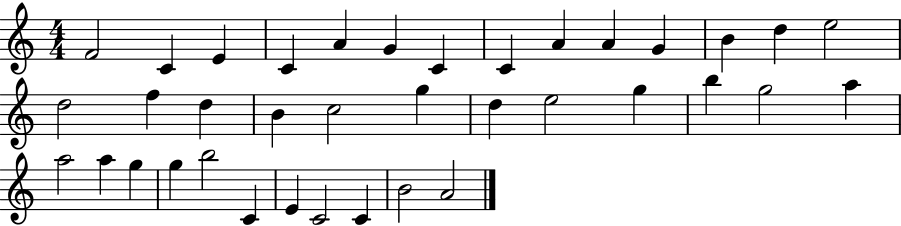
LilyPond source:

{
  \clef treble
  \numericTimeSignature
  \time 4/4
  \key c \major
  f'2 c'4 e'4 | c'4 a'4 g'4 c'4 | c'4 a'4 a'4 g'4 | b'4 d''4 e''2 | \break d''2 f''4 d''4 | b'4 c''2 g''4 | d''4 e''2 g''4 | b''4 g''2 a''4 | \break a''2 a''4 g''4 | g''4 b''2 c'4 | e'4 c'2 c'4 | b'2 a'2 | \break \bar "|."
}